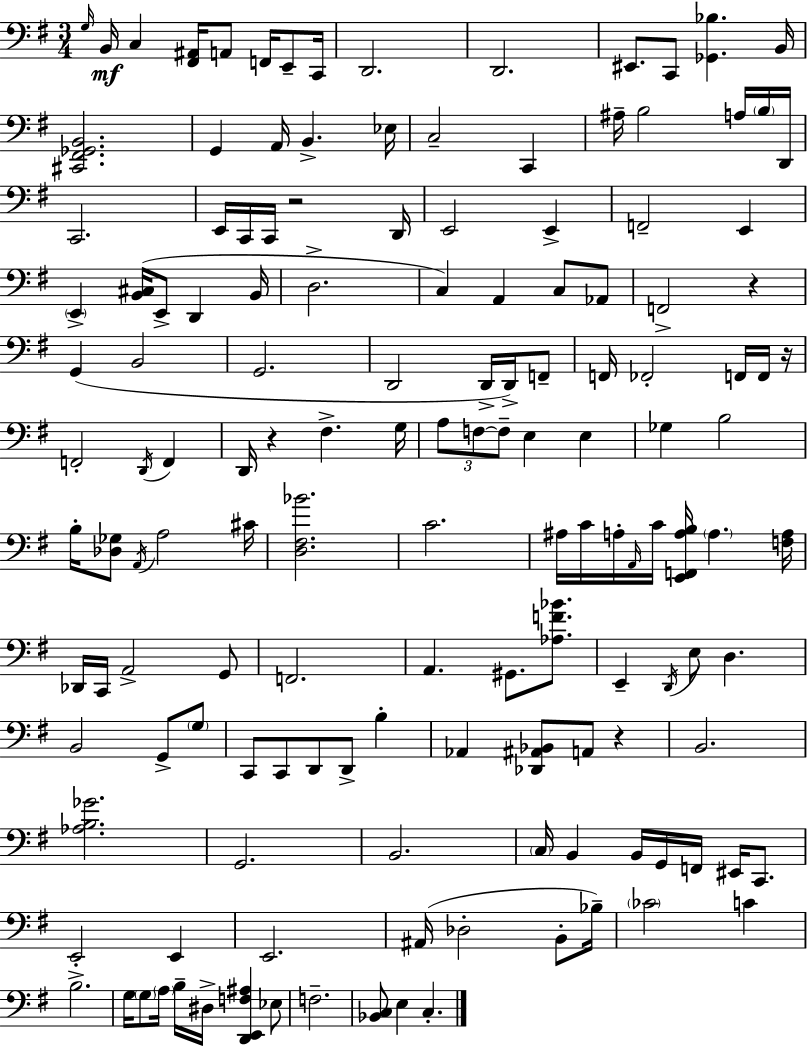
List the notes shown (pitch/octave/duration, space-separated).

{G3/s} B2/s C3/q [F#2,A#2]/s A2/e F2/s E2/e C2/s D2/h. D2/h. E#2/e. C2/e [Gb2,Bb3]/q. B2/s [C#2,F#2,Gb2,B2]/h. G2/q A2/s B2/q. Eb3/s C3/h C2/q A#3/s B3/h A3/s B3/s D2/s C2/h. E2/s C2/s C2/s R/h D2/s E2/h E2/q F2/h E2/q E2/q [B2,C#3]/s E2/e D2/q B2/s D3/h. C3/q A2/q C3/e Ab2/e F2/h R/q G2/q B2/h G2/h. D2/h D2/s D2/s F2/e F2/s Fb2/h F2/s F2/s R/s F2/h {D2/s} F2/q D2/s R/q F#3/q. G3/s 3(A3/e F3/e F3/e) E3/q E3/q Gb3/q B3/h B3/s [Db3,Gb3]/e {A2/s} A3/h C#4/s [D3,F#3,Bb4]/h. C4/h. A#3/s C4/s A3/s {A2/s} C4/s [E2,F2,A3,B3]/s A3/q. [F3,A3]/s Db2/s C2/s A2/h G2/e F2/h. A2/q. G#2/e. [Ab3,F4,Bb4]/e. E2/q {D2/s} E3/e D3/q. B2/h G2/e G3/e C2/e C2/e D2/e D2/e B3/q Ab2/q [Db2,A#2,Bb2]/e A2/e R/q B2/h. [Ab3,B3,Gb4]/h. G2/h. B2/h. C3/s B2/q B2/s G2/s F2/s E#2/s C2/e. E2/h E2/q E2/h. A#2/s Db3/h B2/e Bb3/s Cb4/h C4/q B3/h. G3/s G3/e A3/s B3/s D#3/s [D2,E2,F3,A#3]/q Eb3/e F3/h. [Bb2,C3]/e E3/q C3/q.